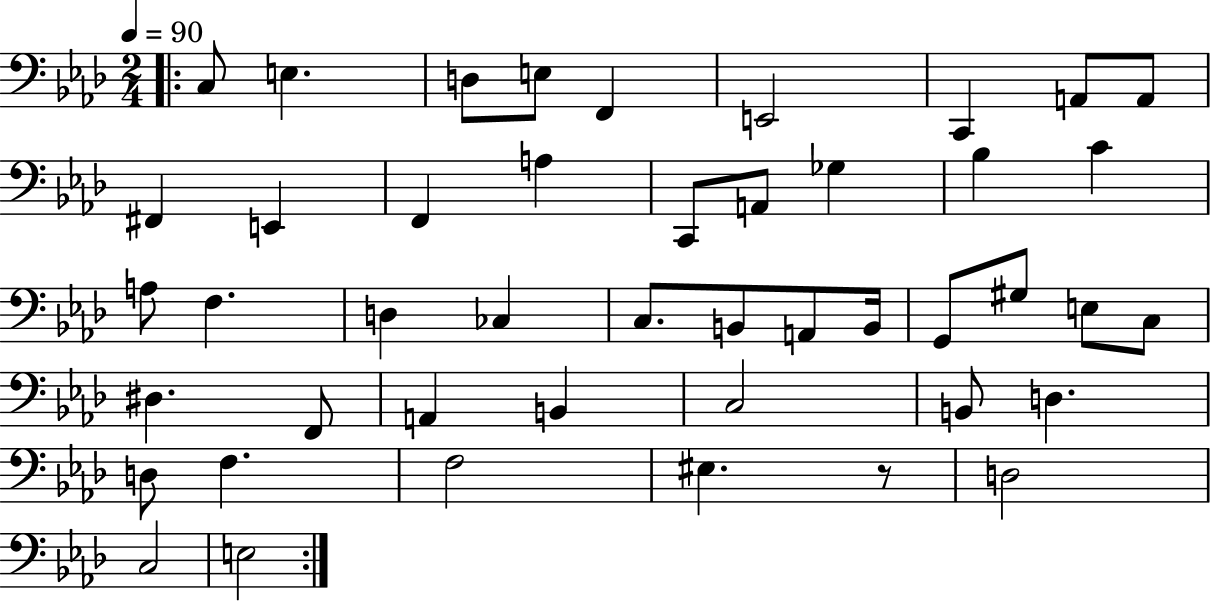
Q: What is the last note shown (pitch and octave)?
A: E3